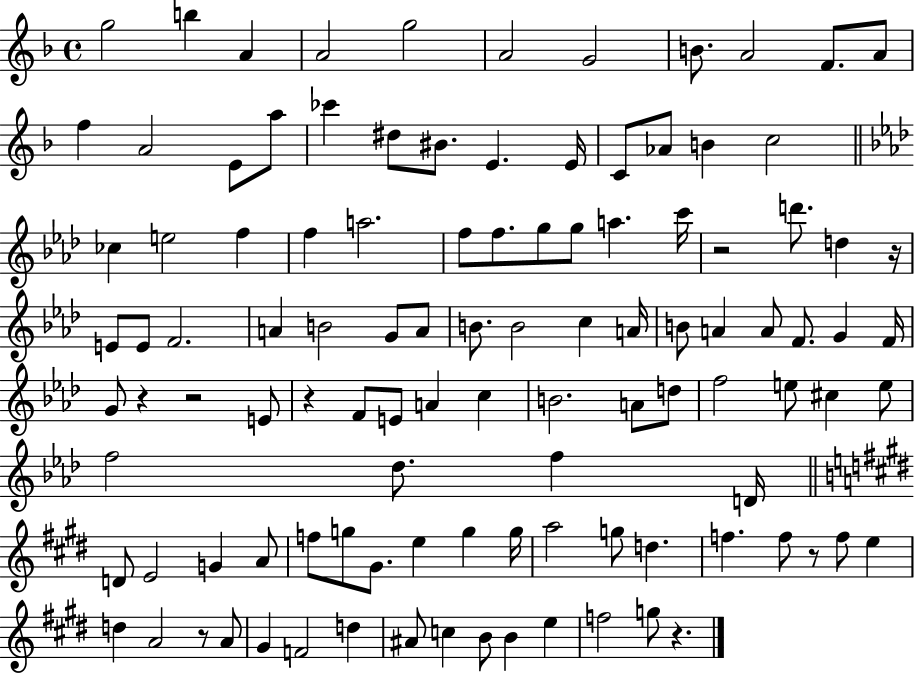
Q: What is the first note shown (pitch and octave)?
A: G5